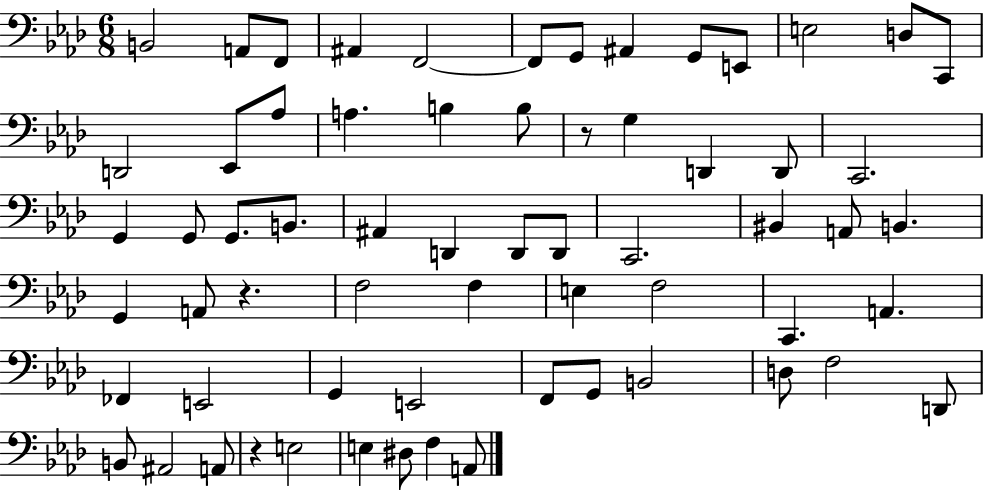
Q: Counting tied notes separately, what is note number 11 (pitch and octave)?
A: E3